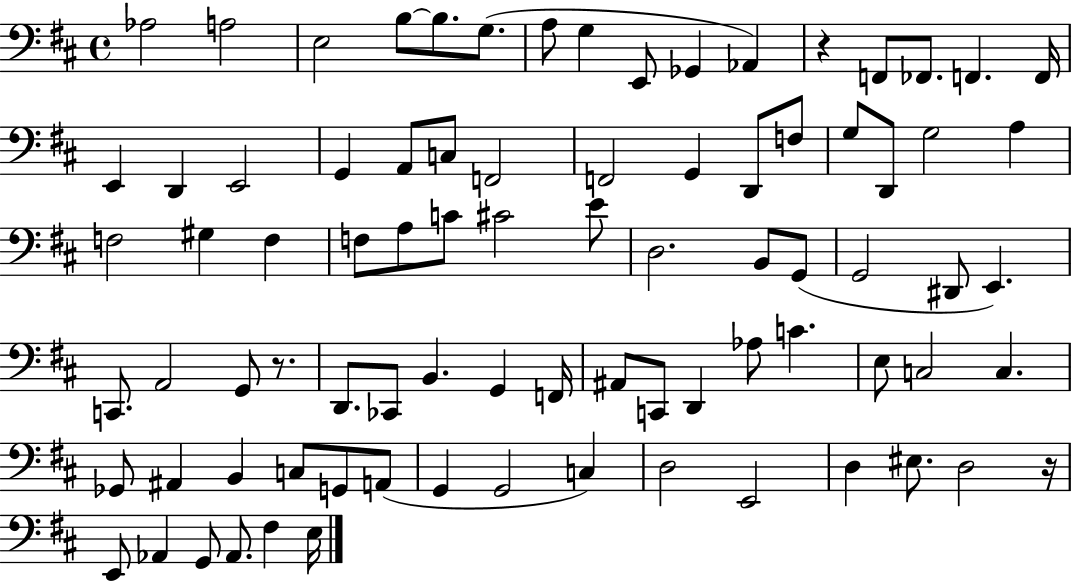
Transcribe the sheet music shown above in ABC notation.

X:1
T:
M:C
L:1/8
K:D clef=bass
_A,4 =A,4 | E,4 B,- B,3/2 (G,3/2 | A, G,2 E,, _G,,2 _A,,2) | z2 =F,, _F,,3/2 =F,,3 =F,,/2 |
E,,2 D,,2 E,,4 | G,,2 A,, =C, =F,,4 | =F,,4 G,,2 D,, =F, | G, D,, G,4 A,2 |
=F,4 ^G,2 =F,2 | =F, A, =C ^C4 E | D,6 B,, (G,, | G,,4 ^D,, E,,3) |
=C,,3/2 A,,4 G,, z3/2 | D,,3/2 _C,, B,,3 G,,2 =F,,/2 | ^A,, =C,, D,,2 _A, =C3 | E, =C,4 =C,3 |
_G,, ^A,,2 B,,2 =C, =G,, (=A,, | G,,2 G,,4 =C,2) | D,4 E,,4 | D,2 ^E,3/2 D,4 z/2 |
E,, _A,,2 G,, _A,,3/2 F,2 E,/2 |]